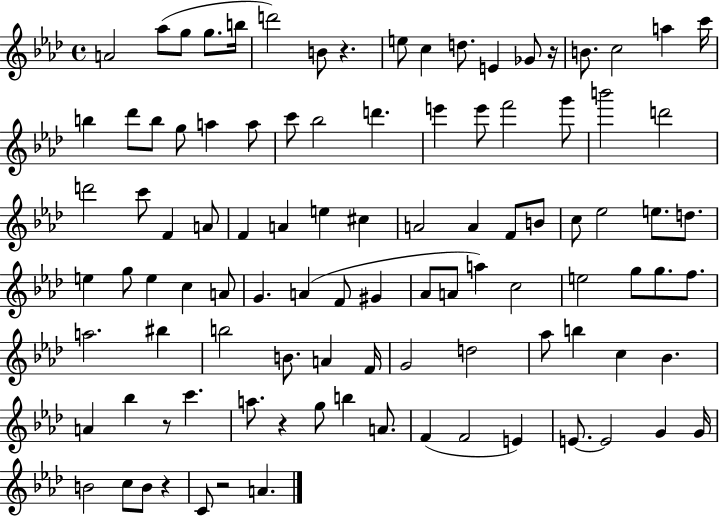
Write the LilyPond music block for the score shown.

{
  \clef treble
  \time 4/4
  \defaultTimeSignature
  \key aes \major
  a'2 aes''8( g''8 g''8. b''16 | d'''2) b'8 r4. | e''8 c''4 d''8. e'4 ges'8 r16 | b'8. c''2 a''4 c'''16 | \break b''4 des'''8 b''8 g''8 a''4 a''8 | c'''8 bes''2 d'''4. | e'''4 e'''8 f'''2 g'''8 | b'''2 d'''2 | \break d'''2 c'''8 f'4 a'8 | f'4 a'4 e''4 cis''4 | a'2 a'4 f'8 b'8 | c''8 ees''2 e''8. d''8. | \break e''4 g''8 e''4 c''4 a'8 | g'4. a'4( f'8 gis'4 | aes'8 a'8 a''4) c''2 | e''2 g''8 g''8. f''8. | \break a''2. bis''4 | b''2 b'8. a'4 f'16 | g'2 d''2 | aes''8 b''4 c''4 bes'4. | \break a'4 bes''4 r8 c'''4. | a''8. r4 g''8 b''4 a'8. | f'4( f'2 e'4) | e'8.~ e'2 g'4 g'16 | \break b'2 c''8 b'8 r4 | c'8 r2 a'4. | \bar "|."
}